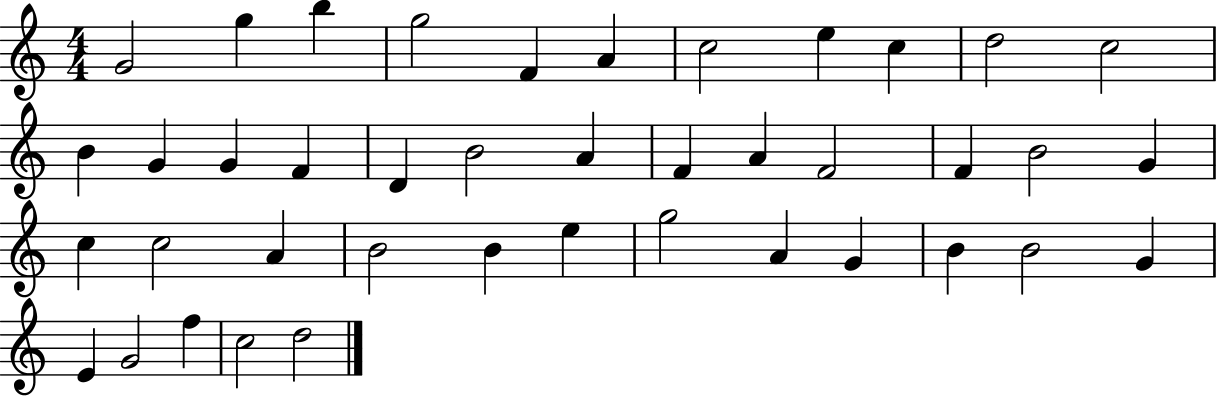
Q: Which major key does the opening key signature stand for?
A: C major